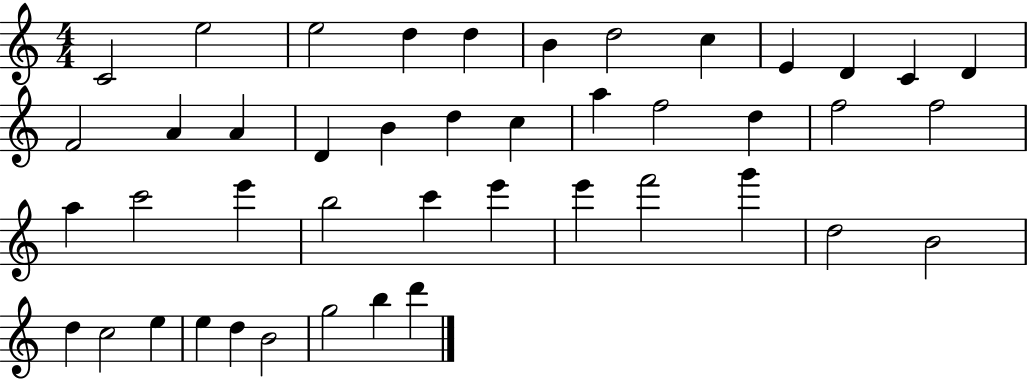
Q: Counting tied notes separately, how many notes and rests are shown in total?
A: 44